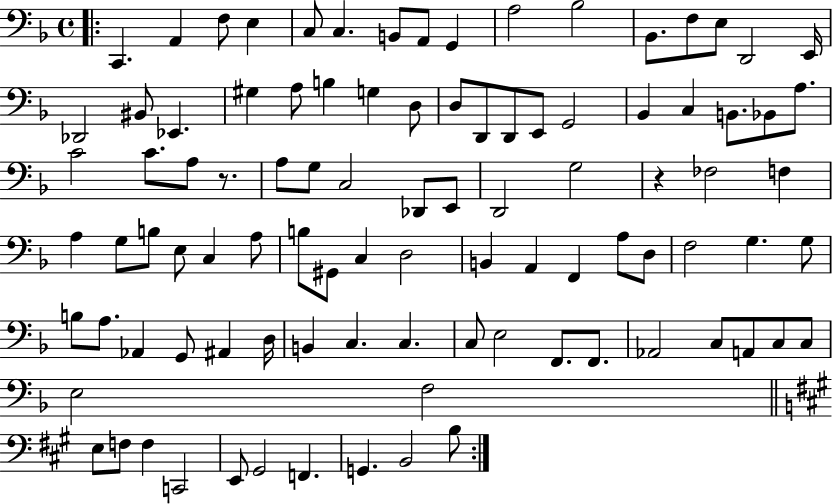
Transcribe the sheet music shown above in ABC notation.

X:1
T:
M:C
L:1/8
K:F clef=bass
|: C,,3 A,,2 F, E,2 | C, C,3 =B,, A,, G,,2 | A,4 B,4 | B,,3/2 F, E, D,,4 E,,/2 |
_D,,4 ^B,, _E,,3 | ^G,2 A, =B,2 =G,2 D, | D, D,, D,, E,, G,,4 | B,,2 C,2 =B,,3/2 _B,, A,3/2 |
C4 C3/2 A, z3/2 | A, G, C,4 _D,, E,, | D,,4 G,4 | z2 _F,4 =F,2 |
A,2 G, =B, E, C,2 A, | =B, ^G,, C,2 D,4 | =B,,2 A,,2 F,,2 A, D, | F,4 G,3 G, |
=B, A,3/2 _A,,2 G,, ^A,,2 D,/2 | =B,,2 C,3 C,3 | C, E,4 F,,3/2 F,,3/2 | _A,,4 C, =A,, C, C, |
E,4 F,4 ||
K:A clef=bass
E, =F, =F,2 =C,,4 | E,, G,,4 =F,,3 | =G,,3 B,,4 B, :|